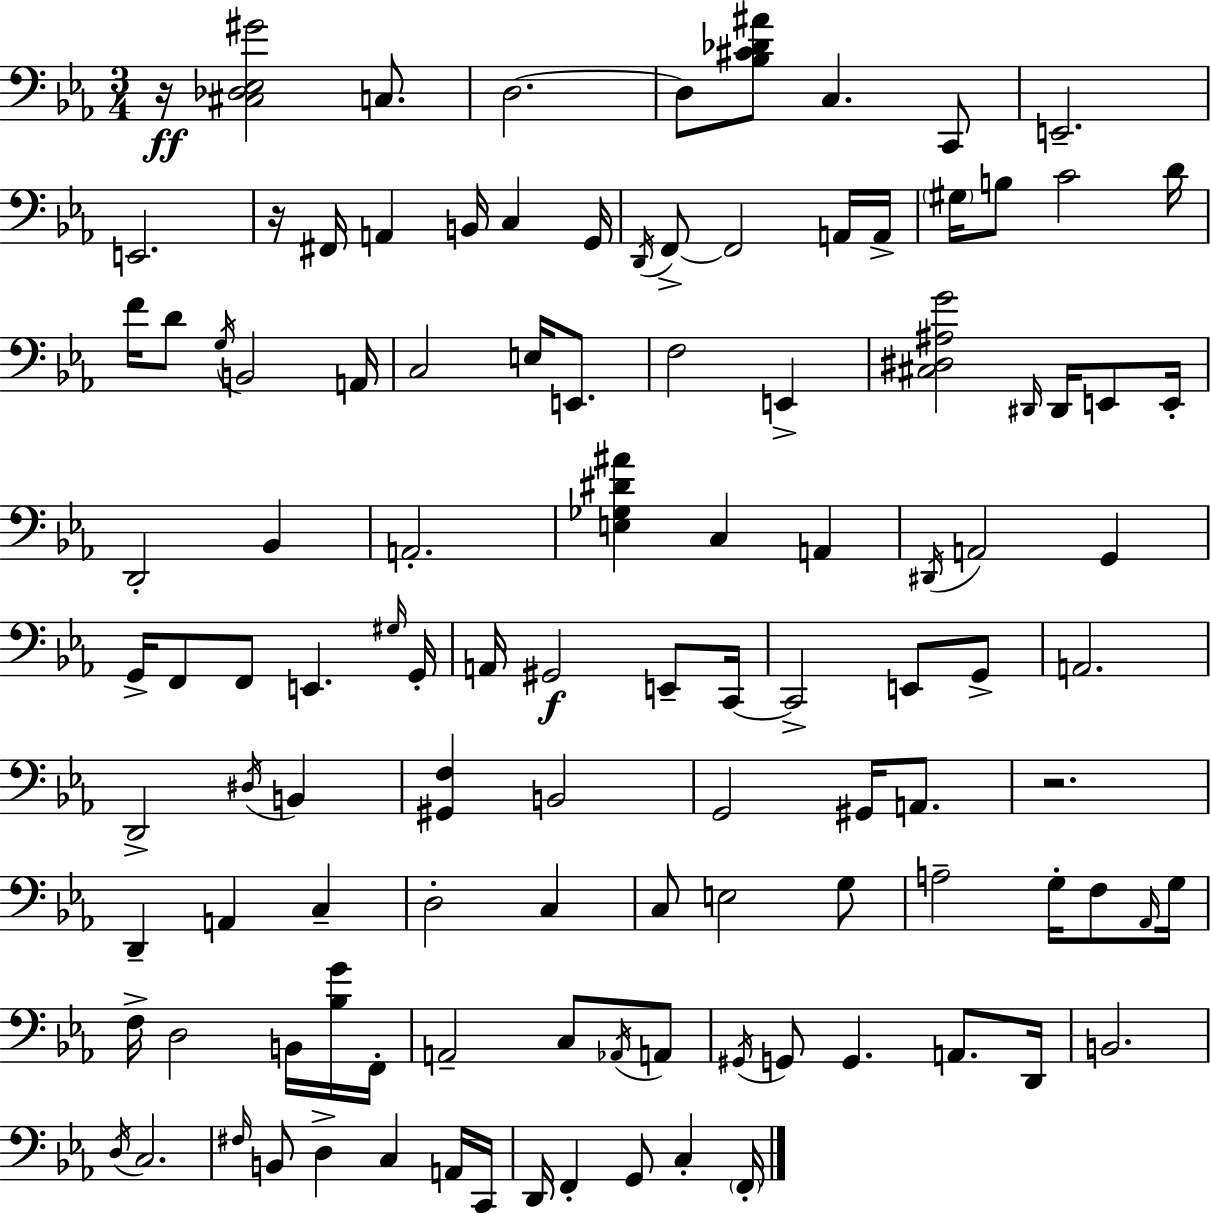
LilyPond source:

{
  \clef bass
  \numericTimeSignature
  \time 3/4
  \key ees \major
  r16\ff <cis des ees gis'>2 c8. | d2.~ | d8 <bes cis' des' ais'>8 c4. c,8 | e,2.-- | \break e,2. | r16 fis,16 a,4 b,16 c4 g,16 | \acciaccatura { d,16 } f,8->~ f,2 a,16 a,16-> | \parenthesize gis16 b8 c'2 d'16 | \break f'16 d'8 \acciaccatura { g16 } b,2 a,16 | c2 e16 e,8. | f2 e,4-> | <cis dis ais g'>2 \grace { dis,16 } dis,16 e,8 e,16-. | \break d,2-. bes,4 | a,2.-. | <e ges dis' ais'>4 c4 a,4 | \acciaccatura { dis,16 } a,2 g,4 | \break g,16-> f,8 f,8 e,4. \grace { gis16 } g,16-. | a,16 gis,2\f e,8-- c,16~ | c,2-> e,8 g,8-> | a,2. | \break d,2-> \acciaccatura { dis16 } b,4 | <gis, f>4 b,2 | g,2 gis,16 a,8. | r2. | \break d,4-- a,4 c4-- | d2-. c4 | c8 e2 g8 | a2-- g16-. f8 \grace { aes,16 } g16 | \break f16-> d2 b,16 <bes g'>16 f,16-. | a,2-- c8 \acciaccatura { aes,16 } a,8 | \acciaccatura { gis,16 } g,8 g,4. a,8. d,16 | b,2. | \break \acciaccatura { d16 } c2. | \grace { fis16 } b,8 d4-> c4 a,16 c,16 | d,16 f,4-. g,8 c4-. \parenthesize f,16-. | \bar "|."
}